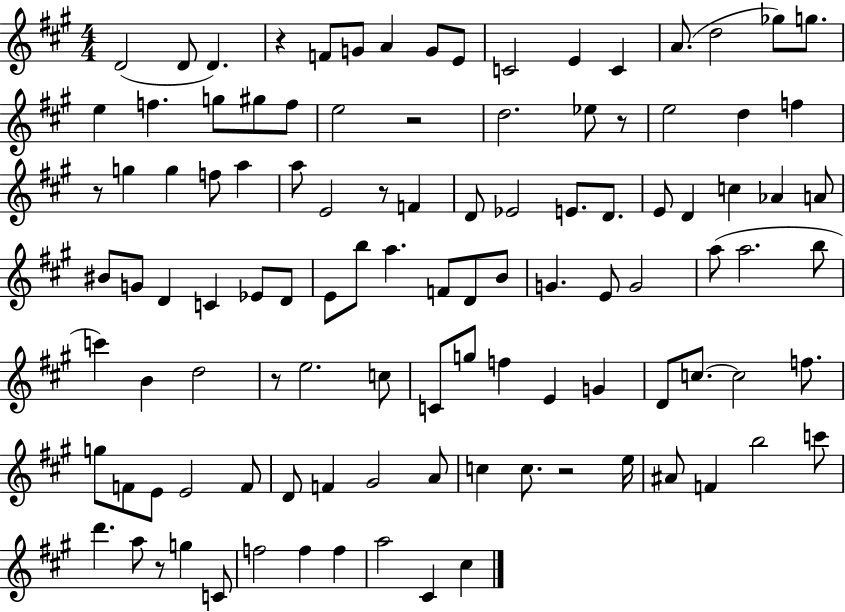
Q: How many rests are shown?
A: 8